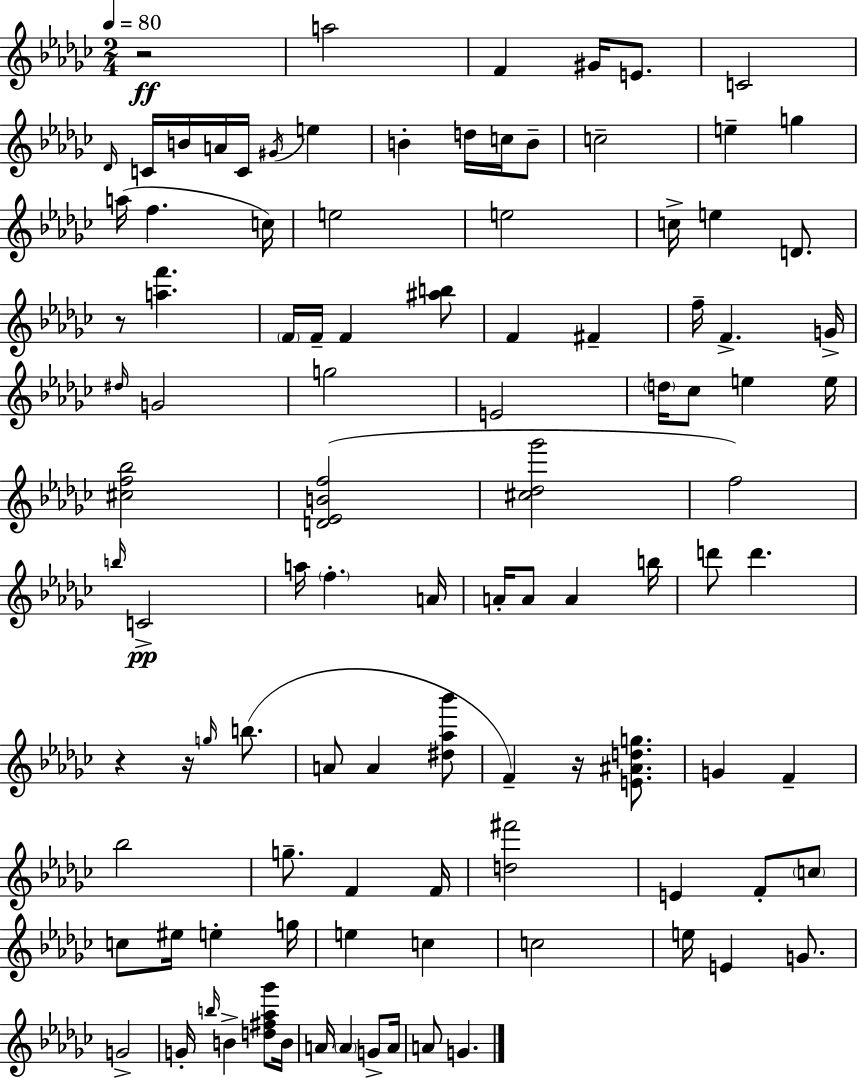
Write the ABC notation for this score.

X:1
T:
M:2/4
L:1/8
Q:1/4=80
K:Ebm
!ff!z4 | =a4 | F2 ^G/2 =E3/2 | =C4 |
{D/2} =C/2 =B/2 =A/2 =C/2 {/^G/2} =e2 | .=B2 =d/2 =c/2 !tenuto!=B | !tenuto!=c4 | !tenuto!=e2 =g2 |
(=a/2 f3 =c/2) | =e4 | =e4 | !accent!=c/2 =e2 =D3/2 |
z [=af']3 | F/2 !tenuto!F/2 F2 [^a=b] | F2 !tenuto!^F2 | !tenuto!f/2 !accent!F3 !accent!=G/2 |
{^d/2} =G4 | =g4 | =E4 | =d/2 c =e2 =e/2 |
[^cfb]4 | ([=DE=Bf]4 | [^cdg']4 | f4) |
{=b/2} !pp!!accent!=C4 | =a/2 .f3 =A/2 | .=A/2 =A =A2 =b/2 | =d' =d'3 |
z2 z/2 {=g/2} (=b3/2 | =A =A2 [^d_ab'] | !tenuto!F2) z/2 [=E^A=d=g]3/2 | =G2 !tenuto!F2 |
b4 | !tenuto!=g3/2 F2 F/2 | [=d^f']4 | =E2 .F =c |
=c ^e/2 .=e2 =g/2 | =e2 =c2 | =c4 | =e/2 =E2 =G3/2 |
!accent!=G4 | .=G/2 {=b/2} !accent!=B2 [=d^fa_g'] =B/2 | =A/2 =A2 !accent!=G =A/2 | =A =G3 |]